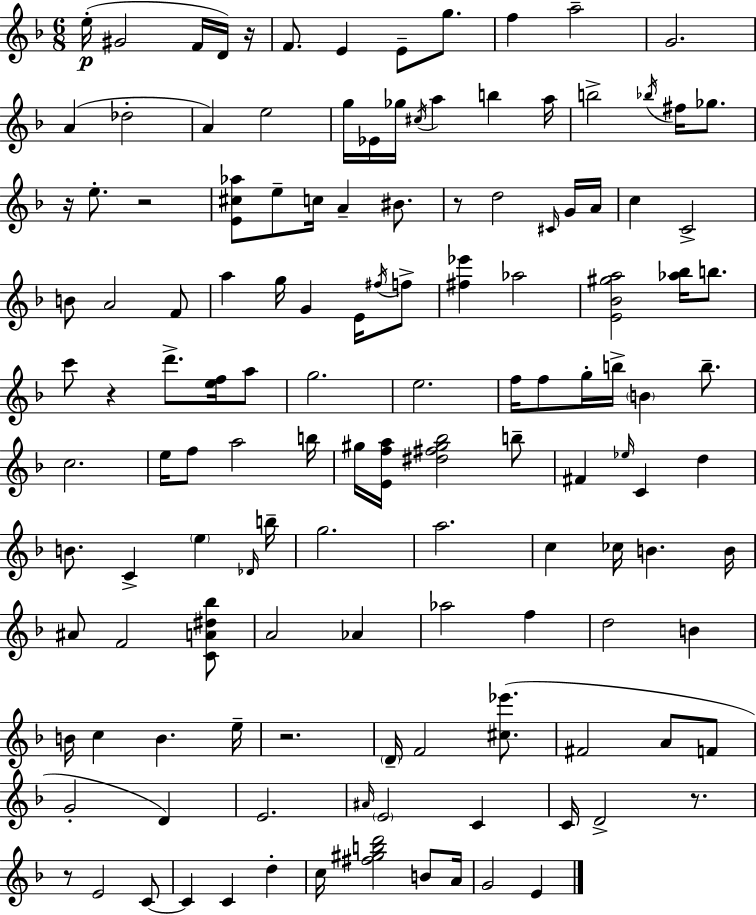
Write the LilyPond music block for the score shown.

{
  \clef treble
  \numericTimeSignature
  \time 6/8
  \key f \major
  e''16-.(\p gis'2 f'16 d'16) r16 | f'8. e'4 e'8-- g''8. | f''4 a''2-- | g'2. | \break a'4( des''2-. | a'4) e''2 | g''16 ees'16 ges''16 \acciaccatura { cis''16 } a''4 b''4 a''16 | b''2-> \acciaccatura { bes''16 } fis''16 ges''8. | \break r16 e''8.-. r2 | <e' cis'' aes''>8 e''8-- c''16 a'4-- bis'8. | r8 d''2 \grace { cis'16 } g'16 a'16 | c''4 c'2-> | \break b'8 a'2 f'8 | a''4 g''16 g'4 e'16 \acciaccatura { fis''16 } f''8-> | <fis'' ees'''>4 aes''2 | <e' bes' gis'' a''>2 <aes'' bes''>16 b''8. | \break c'''8 r4 d'''8.-> <e'' f''>16 a''8 | g''2. | e''2. | f''16 f''8 g''16-. b''16-> \parenthesize b'4 b''8.-- | \break c''2. | e''16 f''8 a''2 b''16 | gis''16 <e' f'' a''>16 <dis'' fis'' gis'' bes''>2 b''8-- | fis'4 \grace { ees''16 } c'4 d''4 | \break b'8. c'4-> \parenthesize e''4 \grace { des'16 } b''16-- | g''2. | a''2. | c''4 ces''16 b'4. b'16 | \break ais'8 f'2 <c' a' dis'' bes''>8 | a'2 aes'4 | aes''2 f''4 | d''2 b'4 | \break b'16 c''4 b'4. e''16-- | r2. | \parenthesize d'16-- f'2 <cis'' ees'''>8.( | fis'2 a'8 f'8 | \break g'2-. d'4) | e'2. | \grace { ais'16 } \parenthesize e'2 c'4 | c'16 d'2-> r8. | \break r8 e'2 c'8~ | c'4 c'4 d''4-. | c''16 <fis'' gis'' b'' d'''>2 b'8 a'16 | g'2 e'4 | \break \bar "|."
}